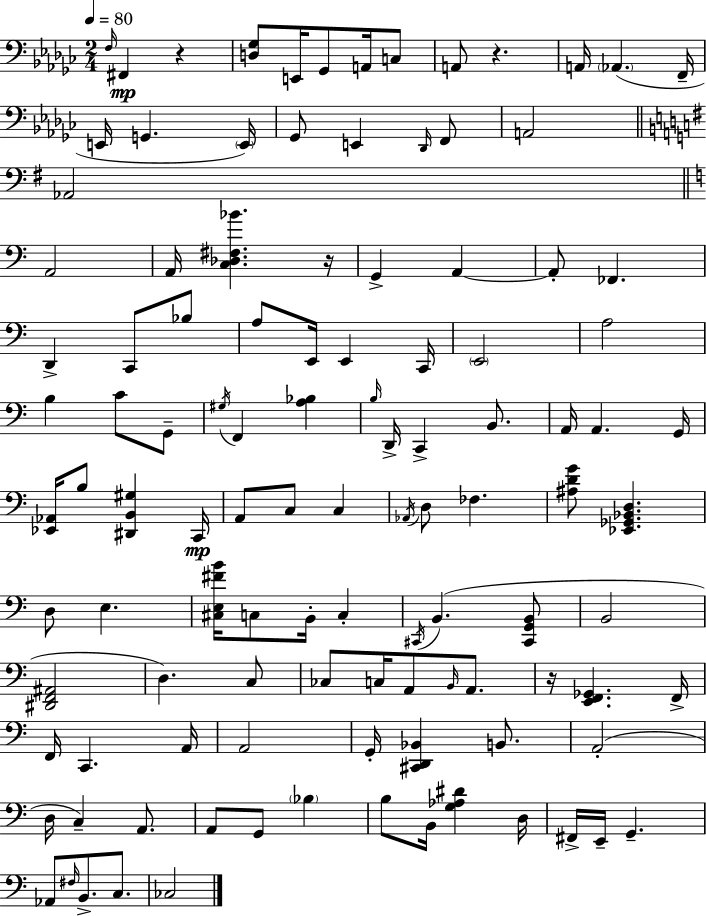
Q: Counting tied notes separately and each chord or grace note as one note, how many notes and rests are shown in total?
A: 111